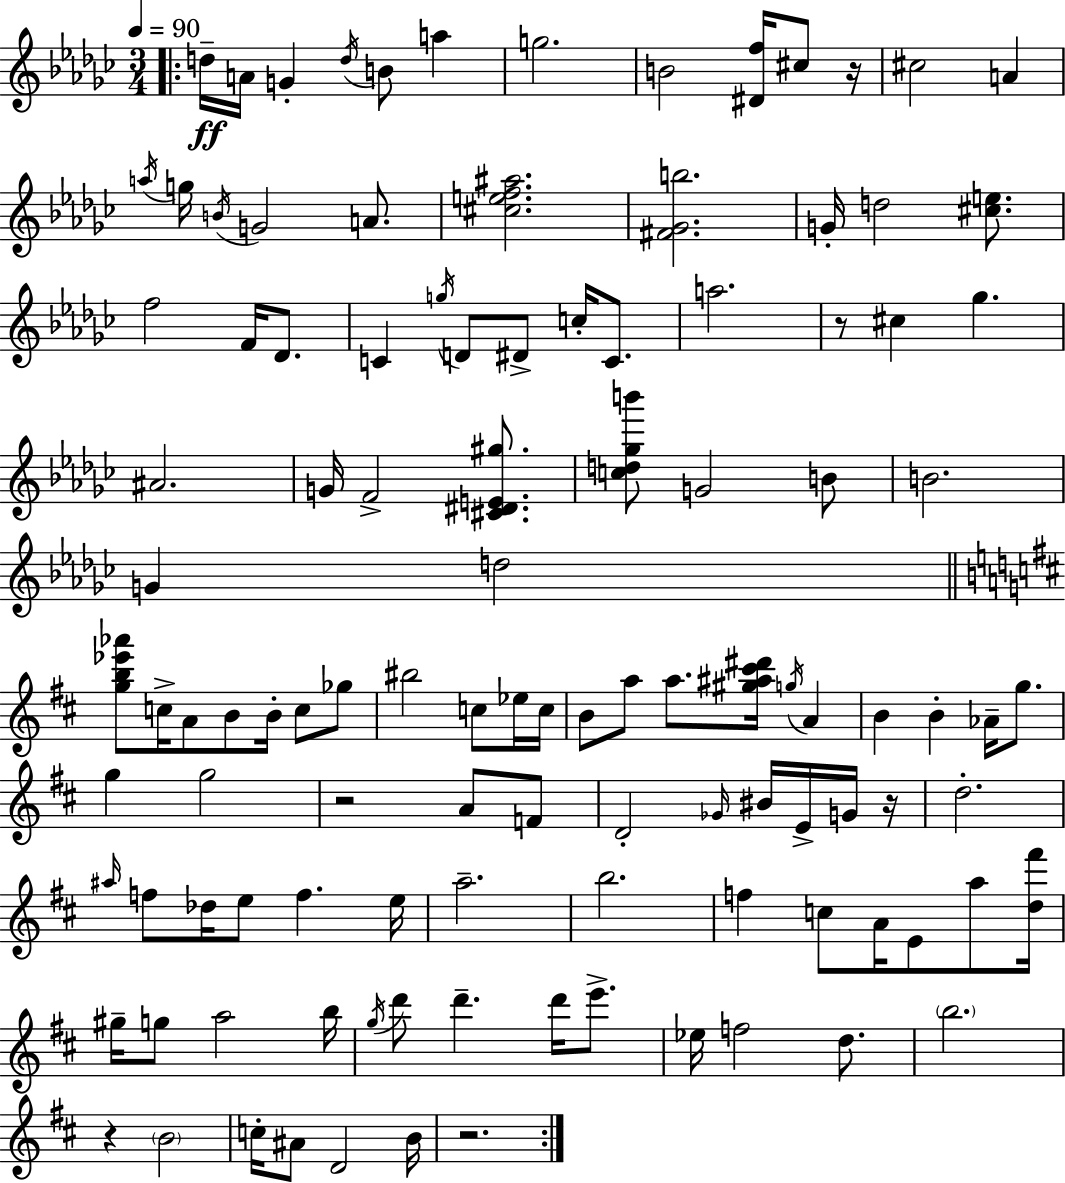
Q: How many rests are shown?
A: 6